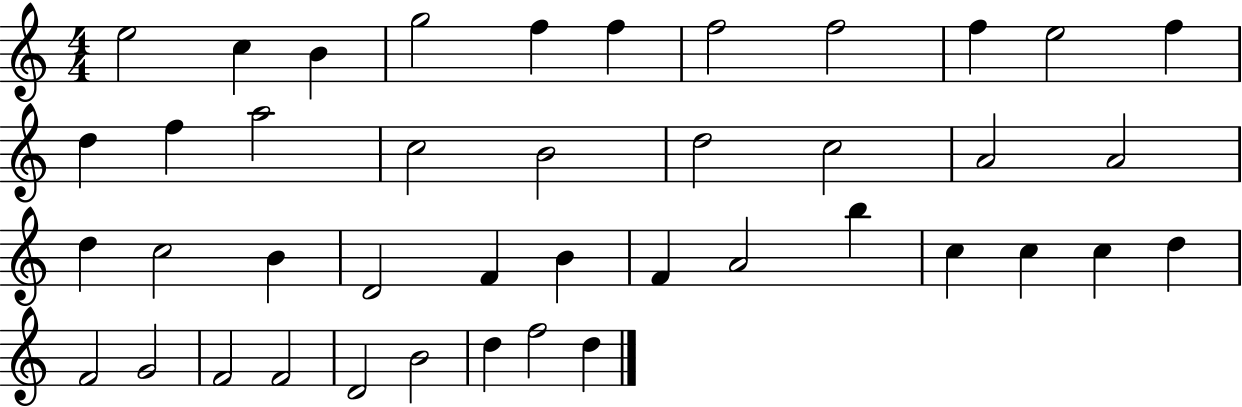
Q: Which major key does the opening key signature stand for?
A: C major